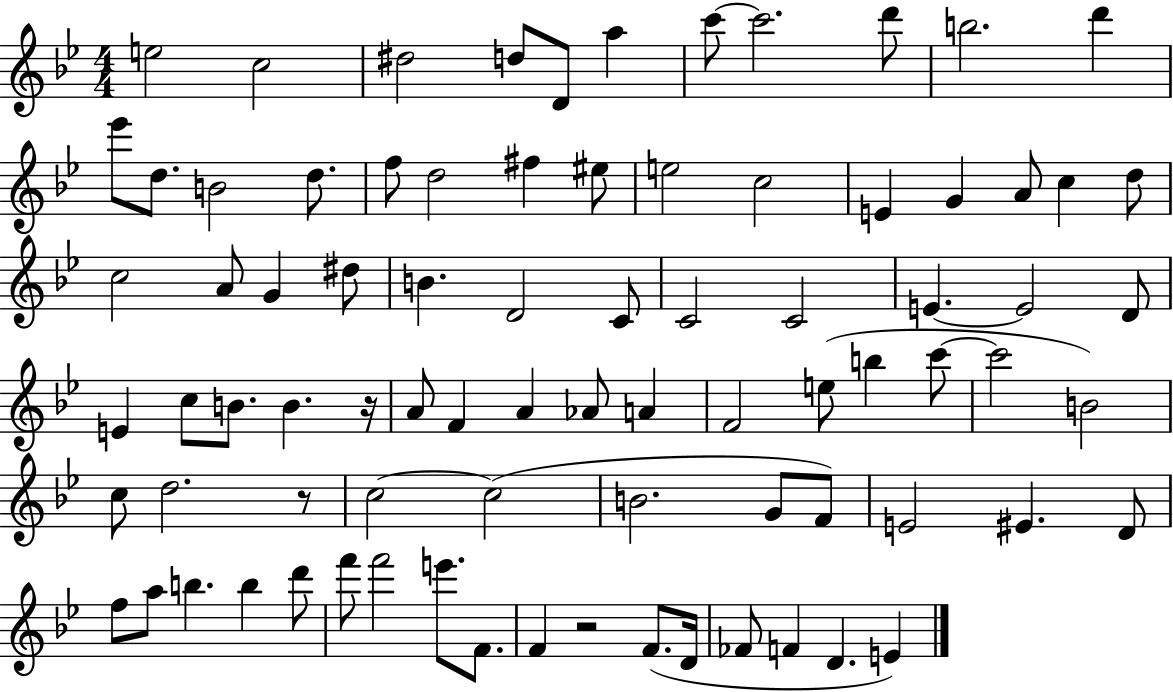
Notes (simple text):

E5/h C5/h D#5/h D5/e D4/e A5/q C6/e C6/h. D6/e B5/h. D6/q Eb6/e D5/e. B4/h D5/e. F5/e D5/h F#5/q E#5/e E5/h C5/h E4/q G4/q A4/e C5/q D5/e C5/h A4/e G4/q D#5/e B4/q. D4/h C4/e C4/h C4/h E4/q. E4/h D4/e E4/q C5/e B4/e. B4/q. R/s A4/e F4/q A4/q Ab4/e A4/q F4/h E5/e B5/q C6/e C6/h B4/h C5/e D5/h. R/e C5/h C5/h B4/h. G4/e F4/e E4/h E#4/q. D4/e F5/e A5/e B5/q. B5/q D6/e F6/e F6/h E6/e. F4/e. F4/q R/h F4/e. D4/s Fb4/e F4/q D4/q. E4/q